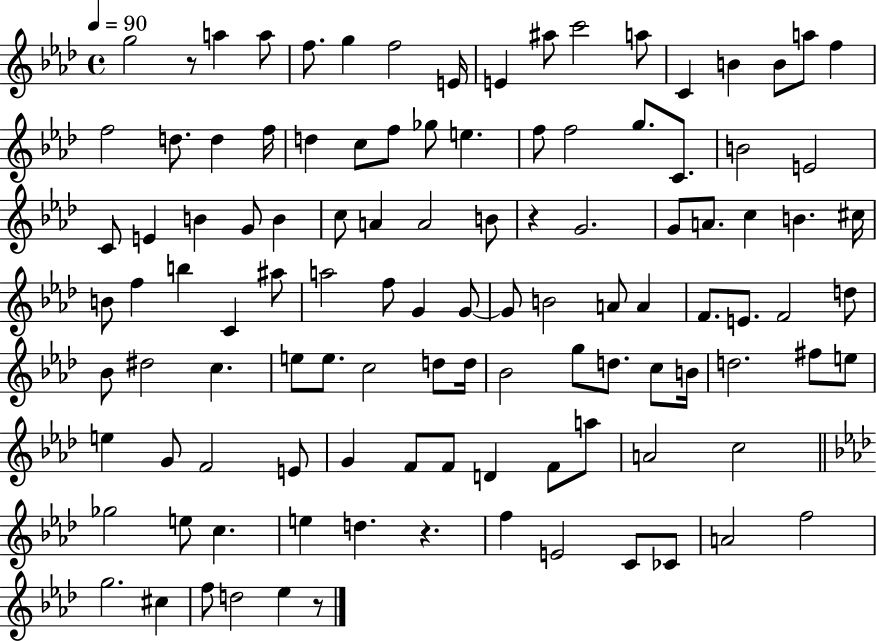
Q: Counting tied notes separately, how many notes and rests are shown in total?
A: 111